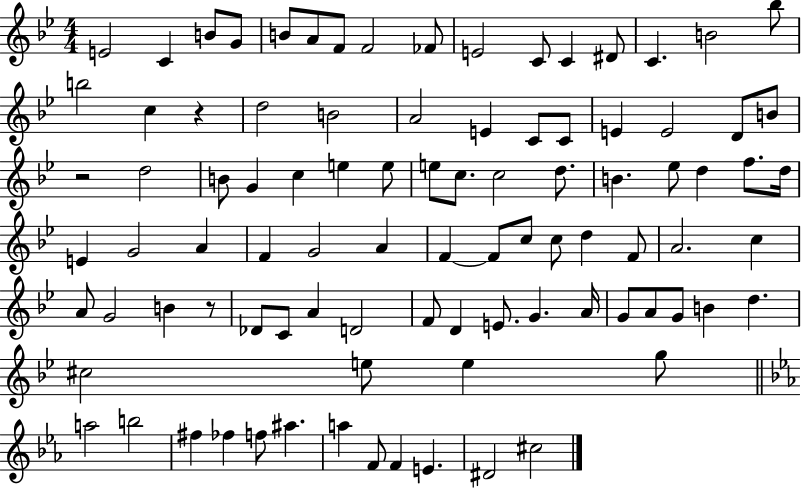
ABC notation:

X:1
T:
M:4/4
L:1/8
K:Bb
=E4 C2 =B G | =B A F F4 _F | =E4 C C2 ^D | C3 =B4 _b |
=b4 c2 z2 | d4 =B4 | A4 =E2 C C | =E2 =E4 D =B |
z4 d4 | =B G2 c2 =e2 =e | =e c3/2 c4 d3/2 | =B3 e d2 f3/2 d/2 |
=E2 G4 A2 | F2 G4 A2 | F2- F c c d2 F | A6 c2 |
A G4 =B2 z | _D C A2 =D4 | F D2 =E3/2 G3 A/2 | G A G =B2 d3 |
^c4 =e =e2 g ||
K:Eb
=a4 =b4 | ^f2 _f2 =f ^a3 | =a2 F F2 =E3 | ^D4 ^c4 |]